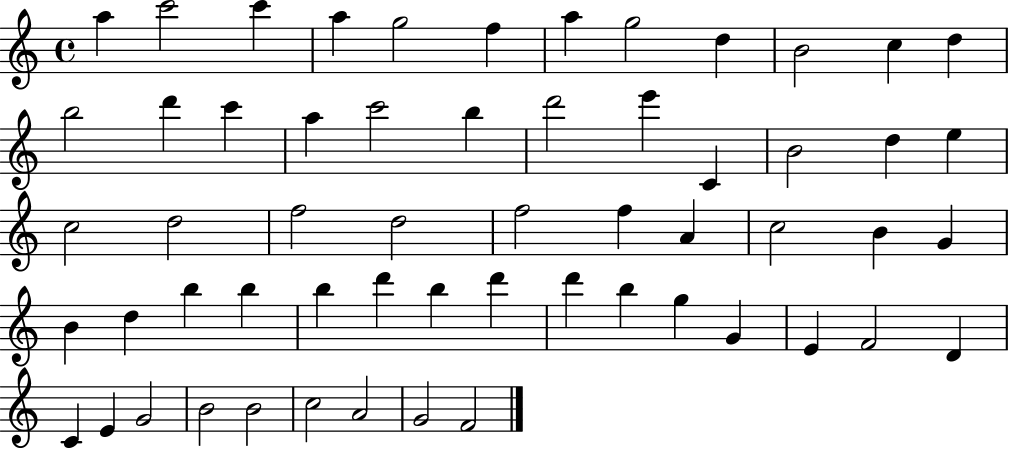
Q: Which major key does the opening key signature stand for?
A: C major